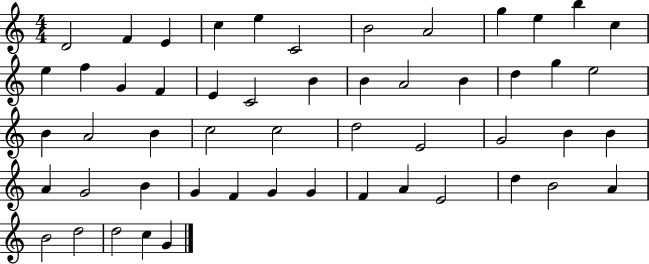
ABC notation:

X:1
T:
M:4/4
L:1/8
K:C
D4 F2 E2 | c2 e2 C4 | B4 A4 | g2 e2 b2 c2 |
e2 f2 G2 F2 | E2 C4 B2 | B2 A4 B2 | d2 g2 e4 |
B2 A4 B2 | c4 c4 | d4 E4 | G4 B2 B2 |
A2 G4 B2 | G2 F2 G2 G2 | F2 A2 E4 | d2 B4 A2 |
B4 d4 | d4 c2 G2 |]